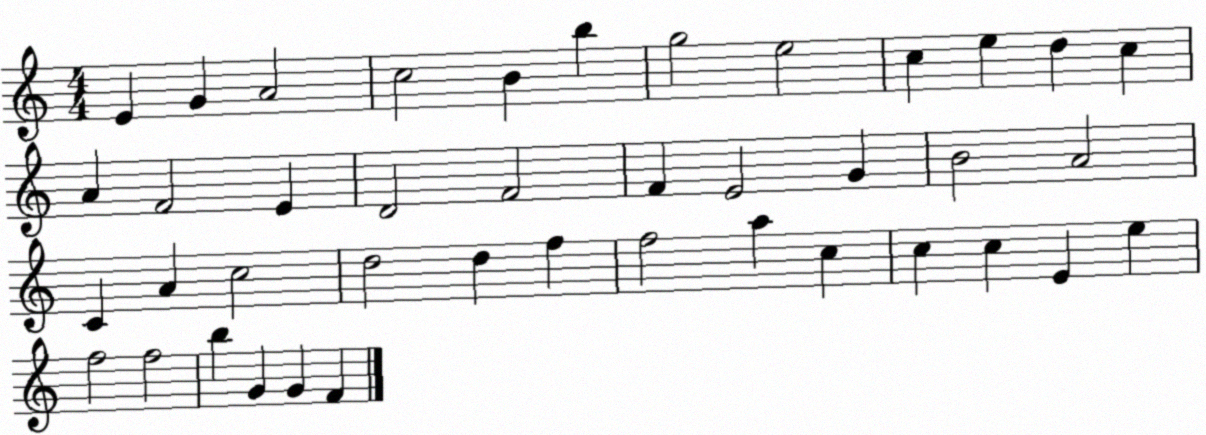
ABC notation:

X:1
T:
M:4/4
L:1/8
K:C
E2 G2 A4 | c4 B2 b2 | g4 e4 | c2 e2 d2 c2 |
A2 F4 E2 | D4 F4 | F2 E4 G2 | B4 A4 |
C2 A2 c4 | d4 d2 f2 | f4 a2 c2 | c2 c2 E2 e2 |
f4 f4 | b2 G2 G2 F2 |]